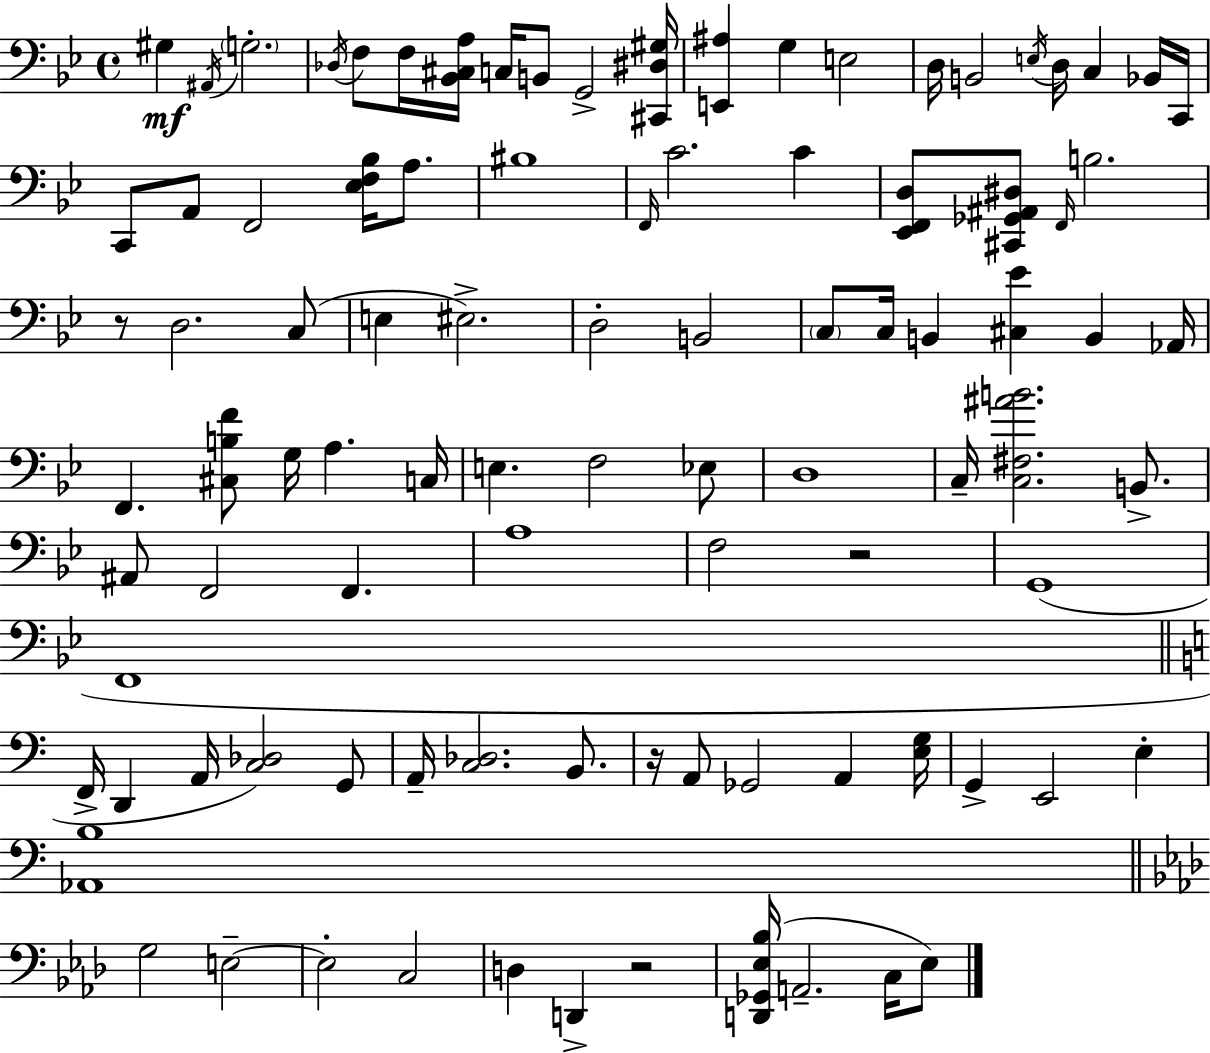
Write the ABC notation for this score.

X:1
T:
M:C
L:1/8
K:Gm clef=bass
!mf!^G,2 {/^A,,/2} .=G,6 | {/_D,/2} F, F,/2 [B,,^C,A,]/2 =C,/2 =B,, !accent!G,,4 [^C,,^D,^G,]/2 | [=E,,^A,]2 G,2 =E,4 | D,/2 =B,,4 {/=E,/2} D,/2 C,2 _B,,/2 C,,/2 |
C,, A,, F,,4 [E,F,B,]/2 A,3/2 | ^B,8 | {F,,/2} C6 C2 | [E,,F,,D,] [^C,,_G,,^A,,^D,] {F,,/2} =B,6 |
z D,6 (C, | =E,2 !accent!^E,6) | .D,4 =B,,4 | C, C,/2 =B,,2 [^C,E]2 =B,,2 _A,,/2 |
F,,3 [^C,=B,F] G,/2 A,3 =C,/2 | =E,3 F,4 _E, | D,8 | !tenuto!C,/2 [C,^F,^A=B]6 !accent!=B,,3/2 |
^A,, F,,4 F,,3 | A,8 | F,4 z4 | (G,,8 |
F,,8 ||
K:Am clef=bass
!accent!F,,/2 D,,2 A,,/2 [C,_D,]4) G,, | !tenuto!A,,/2 [C,_D,]6 B,,3/2 | z/2 A,, _G,,4 A,,2 [E,=G,]/2 | !accent!G,,2 E,,4 .E,2 |
[_A,,B,]8 ||
K:Ab clef=bass
G,4 !tenuto!=E,4- | .=E,4 C,4 | =D,2 !accent!=D,,2 z4 | ([=D,,_G,,E,B,]/2 !tenuto!=A,,6 C,/2 E,) |]